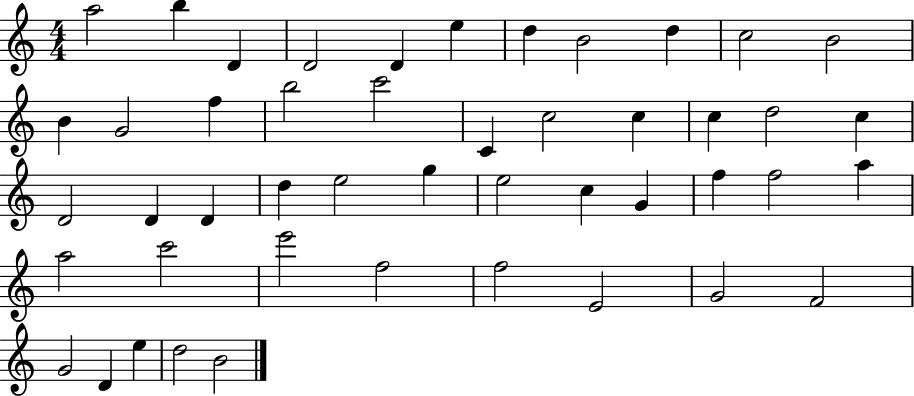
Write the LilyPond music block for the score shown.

{
  \clef treble
  \numericTimeSignature
  \time 4/4
  \key c \major
  a''2 b''4 d'4 | d'2 d'4 e''4 | d''4 b'2 d''4 | c''2 b'2 | \break b'4 g'2 f''4 | b''2 c'''2 | c'4 c''2 c''4 | c''4 d''2 c''4 | \break d'2 d'4 d'4 | d''4 e''2 g''4 | e''2 c''4 g'4 | f''4 f''2 a''4 | \break a''2 c'''2 | e'''2 f''2 | f''2 e'2 | g'2 f'2 | \break g'2 d'4 e''4 | d''2 b'2 | \bar "|."
}